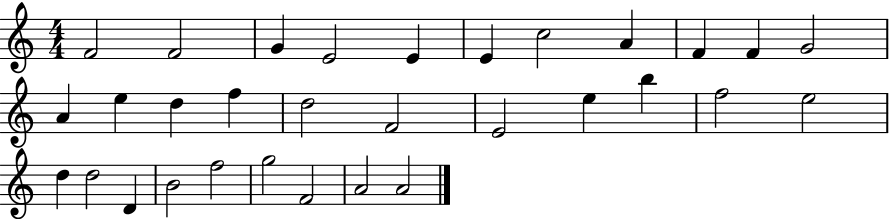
F4/h F4/h G4/q E4/h E4/q E4/q C5/h A4/q F4/q F4/q G4/h A4/q E5/q D5/q F5/q D5/h F4/h E4/h E5/q B5/q F5/h E5/h D5/q D5/h D4/q B4/h F5/h G5/h F4/h A4/h A4/h